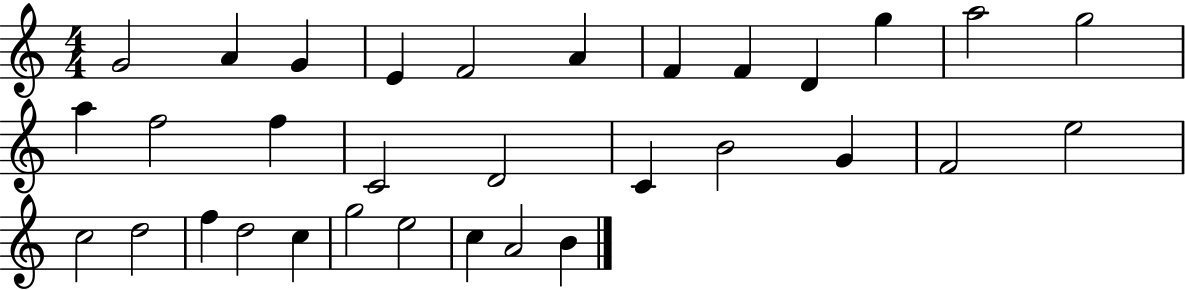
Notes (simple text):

G4/h A4/q G4/q E4/q F4/h A4/q F4/q F4/q D4/q G5/q A5/h G5/h A5/q F5/h F5/q C4/h D4/h C4/q B4/h G4/q F4/h E5/h C5/h D5/h F5/q D5/h C5/q G5/h E5/h C5/q A4/h B4/q